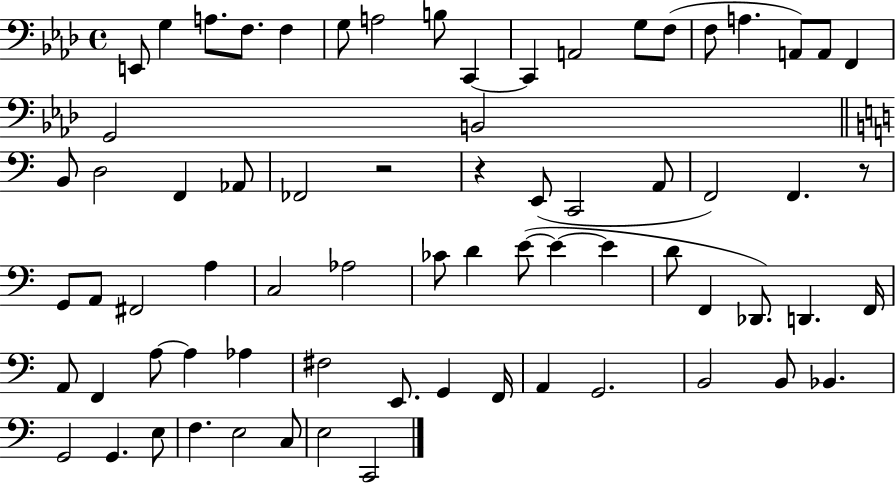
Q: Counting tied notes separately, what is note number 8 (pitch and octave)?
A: B3